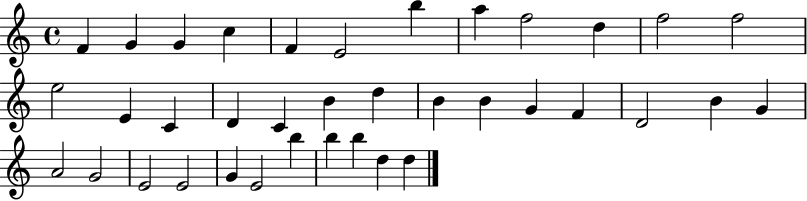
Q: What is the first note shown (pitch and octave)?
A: F4